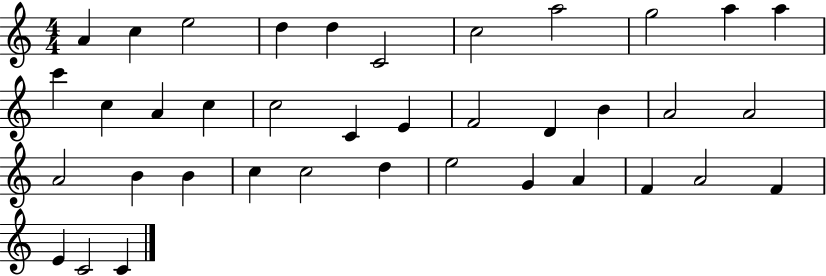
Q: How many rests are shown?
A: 0